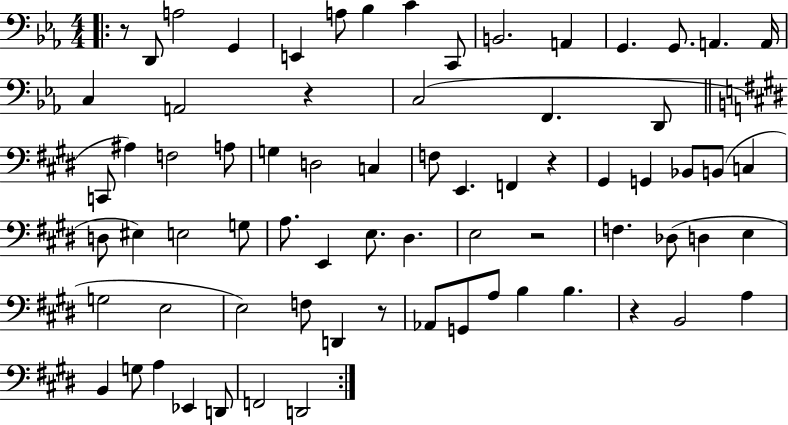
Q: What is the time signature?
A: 4/4